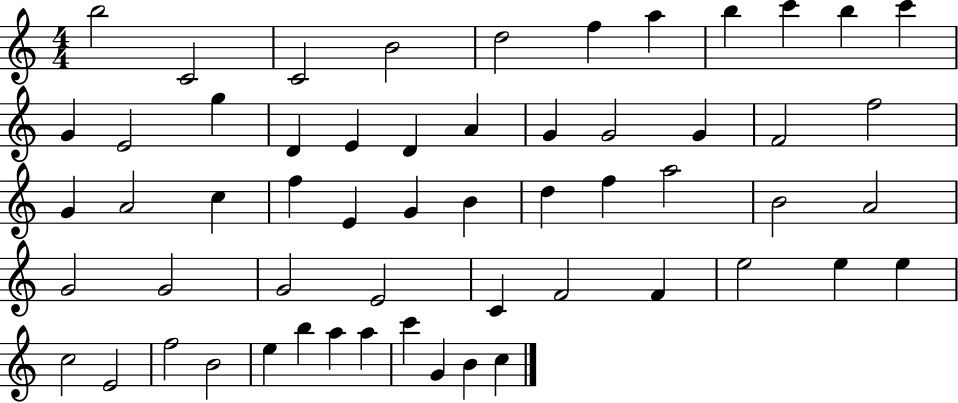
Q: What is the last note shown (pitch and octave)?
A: C5